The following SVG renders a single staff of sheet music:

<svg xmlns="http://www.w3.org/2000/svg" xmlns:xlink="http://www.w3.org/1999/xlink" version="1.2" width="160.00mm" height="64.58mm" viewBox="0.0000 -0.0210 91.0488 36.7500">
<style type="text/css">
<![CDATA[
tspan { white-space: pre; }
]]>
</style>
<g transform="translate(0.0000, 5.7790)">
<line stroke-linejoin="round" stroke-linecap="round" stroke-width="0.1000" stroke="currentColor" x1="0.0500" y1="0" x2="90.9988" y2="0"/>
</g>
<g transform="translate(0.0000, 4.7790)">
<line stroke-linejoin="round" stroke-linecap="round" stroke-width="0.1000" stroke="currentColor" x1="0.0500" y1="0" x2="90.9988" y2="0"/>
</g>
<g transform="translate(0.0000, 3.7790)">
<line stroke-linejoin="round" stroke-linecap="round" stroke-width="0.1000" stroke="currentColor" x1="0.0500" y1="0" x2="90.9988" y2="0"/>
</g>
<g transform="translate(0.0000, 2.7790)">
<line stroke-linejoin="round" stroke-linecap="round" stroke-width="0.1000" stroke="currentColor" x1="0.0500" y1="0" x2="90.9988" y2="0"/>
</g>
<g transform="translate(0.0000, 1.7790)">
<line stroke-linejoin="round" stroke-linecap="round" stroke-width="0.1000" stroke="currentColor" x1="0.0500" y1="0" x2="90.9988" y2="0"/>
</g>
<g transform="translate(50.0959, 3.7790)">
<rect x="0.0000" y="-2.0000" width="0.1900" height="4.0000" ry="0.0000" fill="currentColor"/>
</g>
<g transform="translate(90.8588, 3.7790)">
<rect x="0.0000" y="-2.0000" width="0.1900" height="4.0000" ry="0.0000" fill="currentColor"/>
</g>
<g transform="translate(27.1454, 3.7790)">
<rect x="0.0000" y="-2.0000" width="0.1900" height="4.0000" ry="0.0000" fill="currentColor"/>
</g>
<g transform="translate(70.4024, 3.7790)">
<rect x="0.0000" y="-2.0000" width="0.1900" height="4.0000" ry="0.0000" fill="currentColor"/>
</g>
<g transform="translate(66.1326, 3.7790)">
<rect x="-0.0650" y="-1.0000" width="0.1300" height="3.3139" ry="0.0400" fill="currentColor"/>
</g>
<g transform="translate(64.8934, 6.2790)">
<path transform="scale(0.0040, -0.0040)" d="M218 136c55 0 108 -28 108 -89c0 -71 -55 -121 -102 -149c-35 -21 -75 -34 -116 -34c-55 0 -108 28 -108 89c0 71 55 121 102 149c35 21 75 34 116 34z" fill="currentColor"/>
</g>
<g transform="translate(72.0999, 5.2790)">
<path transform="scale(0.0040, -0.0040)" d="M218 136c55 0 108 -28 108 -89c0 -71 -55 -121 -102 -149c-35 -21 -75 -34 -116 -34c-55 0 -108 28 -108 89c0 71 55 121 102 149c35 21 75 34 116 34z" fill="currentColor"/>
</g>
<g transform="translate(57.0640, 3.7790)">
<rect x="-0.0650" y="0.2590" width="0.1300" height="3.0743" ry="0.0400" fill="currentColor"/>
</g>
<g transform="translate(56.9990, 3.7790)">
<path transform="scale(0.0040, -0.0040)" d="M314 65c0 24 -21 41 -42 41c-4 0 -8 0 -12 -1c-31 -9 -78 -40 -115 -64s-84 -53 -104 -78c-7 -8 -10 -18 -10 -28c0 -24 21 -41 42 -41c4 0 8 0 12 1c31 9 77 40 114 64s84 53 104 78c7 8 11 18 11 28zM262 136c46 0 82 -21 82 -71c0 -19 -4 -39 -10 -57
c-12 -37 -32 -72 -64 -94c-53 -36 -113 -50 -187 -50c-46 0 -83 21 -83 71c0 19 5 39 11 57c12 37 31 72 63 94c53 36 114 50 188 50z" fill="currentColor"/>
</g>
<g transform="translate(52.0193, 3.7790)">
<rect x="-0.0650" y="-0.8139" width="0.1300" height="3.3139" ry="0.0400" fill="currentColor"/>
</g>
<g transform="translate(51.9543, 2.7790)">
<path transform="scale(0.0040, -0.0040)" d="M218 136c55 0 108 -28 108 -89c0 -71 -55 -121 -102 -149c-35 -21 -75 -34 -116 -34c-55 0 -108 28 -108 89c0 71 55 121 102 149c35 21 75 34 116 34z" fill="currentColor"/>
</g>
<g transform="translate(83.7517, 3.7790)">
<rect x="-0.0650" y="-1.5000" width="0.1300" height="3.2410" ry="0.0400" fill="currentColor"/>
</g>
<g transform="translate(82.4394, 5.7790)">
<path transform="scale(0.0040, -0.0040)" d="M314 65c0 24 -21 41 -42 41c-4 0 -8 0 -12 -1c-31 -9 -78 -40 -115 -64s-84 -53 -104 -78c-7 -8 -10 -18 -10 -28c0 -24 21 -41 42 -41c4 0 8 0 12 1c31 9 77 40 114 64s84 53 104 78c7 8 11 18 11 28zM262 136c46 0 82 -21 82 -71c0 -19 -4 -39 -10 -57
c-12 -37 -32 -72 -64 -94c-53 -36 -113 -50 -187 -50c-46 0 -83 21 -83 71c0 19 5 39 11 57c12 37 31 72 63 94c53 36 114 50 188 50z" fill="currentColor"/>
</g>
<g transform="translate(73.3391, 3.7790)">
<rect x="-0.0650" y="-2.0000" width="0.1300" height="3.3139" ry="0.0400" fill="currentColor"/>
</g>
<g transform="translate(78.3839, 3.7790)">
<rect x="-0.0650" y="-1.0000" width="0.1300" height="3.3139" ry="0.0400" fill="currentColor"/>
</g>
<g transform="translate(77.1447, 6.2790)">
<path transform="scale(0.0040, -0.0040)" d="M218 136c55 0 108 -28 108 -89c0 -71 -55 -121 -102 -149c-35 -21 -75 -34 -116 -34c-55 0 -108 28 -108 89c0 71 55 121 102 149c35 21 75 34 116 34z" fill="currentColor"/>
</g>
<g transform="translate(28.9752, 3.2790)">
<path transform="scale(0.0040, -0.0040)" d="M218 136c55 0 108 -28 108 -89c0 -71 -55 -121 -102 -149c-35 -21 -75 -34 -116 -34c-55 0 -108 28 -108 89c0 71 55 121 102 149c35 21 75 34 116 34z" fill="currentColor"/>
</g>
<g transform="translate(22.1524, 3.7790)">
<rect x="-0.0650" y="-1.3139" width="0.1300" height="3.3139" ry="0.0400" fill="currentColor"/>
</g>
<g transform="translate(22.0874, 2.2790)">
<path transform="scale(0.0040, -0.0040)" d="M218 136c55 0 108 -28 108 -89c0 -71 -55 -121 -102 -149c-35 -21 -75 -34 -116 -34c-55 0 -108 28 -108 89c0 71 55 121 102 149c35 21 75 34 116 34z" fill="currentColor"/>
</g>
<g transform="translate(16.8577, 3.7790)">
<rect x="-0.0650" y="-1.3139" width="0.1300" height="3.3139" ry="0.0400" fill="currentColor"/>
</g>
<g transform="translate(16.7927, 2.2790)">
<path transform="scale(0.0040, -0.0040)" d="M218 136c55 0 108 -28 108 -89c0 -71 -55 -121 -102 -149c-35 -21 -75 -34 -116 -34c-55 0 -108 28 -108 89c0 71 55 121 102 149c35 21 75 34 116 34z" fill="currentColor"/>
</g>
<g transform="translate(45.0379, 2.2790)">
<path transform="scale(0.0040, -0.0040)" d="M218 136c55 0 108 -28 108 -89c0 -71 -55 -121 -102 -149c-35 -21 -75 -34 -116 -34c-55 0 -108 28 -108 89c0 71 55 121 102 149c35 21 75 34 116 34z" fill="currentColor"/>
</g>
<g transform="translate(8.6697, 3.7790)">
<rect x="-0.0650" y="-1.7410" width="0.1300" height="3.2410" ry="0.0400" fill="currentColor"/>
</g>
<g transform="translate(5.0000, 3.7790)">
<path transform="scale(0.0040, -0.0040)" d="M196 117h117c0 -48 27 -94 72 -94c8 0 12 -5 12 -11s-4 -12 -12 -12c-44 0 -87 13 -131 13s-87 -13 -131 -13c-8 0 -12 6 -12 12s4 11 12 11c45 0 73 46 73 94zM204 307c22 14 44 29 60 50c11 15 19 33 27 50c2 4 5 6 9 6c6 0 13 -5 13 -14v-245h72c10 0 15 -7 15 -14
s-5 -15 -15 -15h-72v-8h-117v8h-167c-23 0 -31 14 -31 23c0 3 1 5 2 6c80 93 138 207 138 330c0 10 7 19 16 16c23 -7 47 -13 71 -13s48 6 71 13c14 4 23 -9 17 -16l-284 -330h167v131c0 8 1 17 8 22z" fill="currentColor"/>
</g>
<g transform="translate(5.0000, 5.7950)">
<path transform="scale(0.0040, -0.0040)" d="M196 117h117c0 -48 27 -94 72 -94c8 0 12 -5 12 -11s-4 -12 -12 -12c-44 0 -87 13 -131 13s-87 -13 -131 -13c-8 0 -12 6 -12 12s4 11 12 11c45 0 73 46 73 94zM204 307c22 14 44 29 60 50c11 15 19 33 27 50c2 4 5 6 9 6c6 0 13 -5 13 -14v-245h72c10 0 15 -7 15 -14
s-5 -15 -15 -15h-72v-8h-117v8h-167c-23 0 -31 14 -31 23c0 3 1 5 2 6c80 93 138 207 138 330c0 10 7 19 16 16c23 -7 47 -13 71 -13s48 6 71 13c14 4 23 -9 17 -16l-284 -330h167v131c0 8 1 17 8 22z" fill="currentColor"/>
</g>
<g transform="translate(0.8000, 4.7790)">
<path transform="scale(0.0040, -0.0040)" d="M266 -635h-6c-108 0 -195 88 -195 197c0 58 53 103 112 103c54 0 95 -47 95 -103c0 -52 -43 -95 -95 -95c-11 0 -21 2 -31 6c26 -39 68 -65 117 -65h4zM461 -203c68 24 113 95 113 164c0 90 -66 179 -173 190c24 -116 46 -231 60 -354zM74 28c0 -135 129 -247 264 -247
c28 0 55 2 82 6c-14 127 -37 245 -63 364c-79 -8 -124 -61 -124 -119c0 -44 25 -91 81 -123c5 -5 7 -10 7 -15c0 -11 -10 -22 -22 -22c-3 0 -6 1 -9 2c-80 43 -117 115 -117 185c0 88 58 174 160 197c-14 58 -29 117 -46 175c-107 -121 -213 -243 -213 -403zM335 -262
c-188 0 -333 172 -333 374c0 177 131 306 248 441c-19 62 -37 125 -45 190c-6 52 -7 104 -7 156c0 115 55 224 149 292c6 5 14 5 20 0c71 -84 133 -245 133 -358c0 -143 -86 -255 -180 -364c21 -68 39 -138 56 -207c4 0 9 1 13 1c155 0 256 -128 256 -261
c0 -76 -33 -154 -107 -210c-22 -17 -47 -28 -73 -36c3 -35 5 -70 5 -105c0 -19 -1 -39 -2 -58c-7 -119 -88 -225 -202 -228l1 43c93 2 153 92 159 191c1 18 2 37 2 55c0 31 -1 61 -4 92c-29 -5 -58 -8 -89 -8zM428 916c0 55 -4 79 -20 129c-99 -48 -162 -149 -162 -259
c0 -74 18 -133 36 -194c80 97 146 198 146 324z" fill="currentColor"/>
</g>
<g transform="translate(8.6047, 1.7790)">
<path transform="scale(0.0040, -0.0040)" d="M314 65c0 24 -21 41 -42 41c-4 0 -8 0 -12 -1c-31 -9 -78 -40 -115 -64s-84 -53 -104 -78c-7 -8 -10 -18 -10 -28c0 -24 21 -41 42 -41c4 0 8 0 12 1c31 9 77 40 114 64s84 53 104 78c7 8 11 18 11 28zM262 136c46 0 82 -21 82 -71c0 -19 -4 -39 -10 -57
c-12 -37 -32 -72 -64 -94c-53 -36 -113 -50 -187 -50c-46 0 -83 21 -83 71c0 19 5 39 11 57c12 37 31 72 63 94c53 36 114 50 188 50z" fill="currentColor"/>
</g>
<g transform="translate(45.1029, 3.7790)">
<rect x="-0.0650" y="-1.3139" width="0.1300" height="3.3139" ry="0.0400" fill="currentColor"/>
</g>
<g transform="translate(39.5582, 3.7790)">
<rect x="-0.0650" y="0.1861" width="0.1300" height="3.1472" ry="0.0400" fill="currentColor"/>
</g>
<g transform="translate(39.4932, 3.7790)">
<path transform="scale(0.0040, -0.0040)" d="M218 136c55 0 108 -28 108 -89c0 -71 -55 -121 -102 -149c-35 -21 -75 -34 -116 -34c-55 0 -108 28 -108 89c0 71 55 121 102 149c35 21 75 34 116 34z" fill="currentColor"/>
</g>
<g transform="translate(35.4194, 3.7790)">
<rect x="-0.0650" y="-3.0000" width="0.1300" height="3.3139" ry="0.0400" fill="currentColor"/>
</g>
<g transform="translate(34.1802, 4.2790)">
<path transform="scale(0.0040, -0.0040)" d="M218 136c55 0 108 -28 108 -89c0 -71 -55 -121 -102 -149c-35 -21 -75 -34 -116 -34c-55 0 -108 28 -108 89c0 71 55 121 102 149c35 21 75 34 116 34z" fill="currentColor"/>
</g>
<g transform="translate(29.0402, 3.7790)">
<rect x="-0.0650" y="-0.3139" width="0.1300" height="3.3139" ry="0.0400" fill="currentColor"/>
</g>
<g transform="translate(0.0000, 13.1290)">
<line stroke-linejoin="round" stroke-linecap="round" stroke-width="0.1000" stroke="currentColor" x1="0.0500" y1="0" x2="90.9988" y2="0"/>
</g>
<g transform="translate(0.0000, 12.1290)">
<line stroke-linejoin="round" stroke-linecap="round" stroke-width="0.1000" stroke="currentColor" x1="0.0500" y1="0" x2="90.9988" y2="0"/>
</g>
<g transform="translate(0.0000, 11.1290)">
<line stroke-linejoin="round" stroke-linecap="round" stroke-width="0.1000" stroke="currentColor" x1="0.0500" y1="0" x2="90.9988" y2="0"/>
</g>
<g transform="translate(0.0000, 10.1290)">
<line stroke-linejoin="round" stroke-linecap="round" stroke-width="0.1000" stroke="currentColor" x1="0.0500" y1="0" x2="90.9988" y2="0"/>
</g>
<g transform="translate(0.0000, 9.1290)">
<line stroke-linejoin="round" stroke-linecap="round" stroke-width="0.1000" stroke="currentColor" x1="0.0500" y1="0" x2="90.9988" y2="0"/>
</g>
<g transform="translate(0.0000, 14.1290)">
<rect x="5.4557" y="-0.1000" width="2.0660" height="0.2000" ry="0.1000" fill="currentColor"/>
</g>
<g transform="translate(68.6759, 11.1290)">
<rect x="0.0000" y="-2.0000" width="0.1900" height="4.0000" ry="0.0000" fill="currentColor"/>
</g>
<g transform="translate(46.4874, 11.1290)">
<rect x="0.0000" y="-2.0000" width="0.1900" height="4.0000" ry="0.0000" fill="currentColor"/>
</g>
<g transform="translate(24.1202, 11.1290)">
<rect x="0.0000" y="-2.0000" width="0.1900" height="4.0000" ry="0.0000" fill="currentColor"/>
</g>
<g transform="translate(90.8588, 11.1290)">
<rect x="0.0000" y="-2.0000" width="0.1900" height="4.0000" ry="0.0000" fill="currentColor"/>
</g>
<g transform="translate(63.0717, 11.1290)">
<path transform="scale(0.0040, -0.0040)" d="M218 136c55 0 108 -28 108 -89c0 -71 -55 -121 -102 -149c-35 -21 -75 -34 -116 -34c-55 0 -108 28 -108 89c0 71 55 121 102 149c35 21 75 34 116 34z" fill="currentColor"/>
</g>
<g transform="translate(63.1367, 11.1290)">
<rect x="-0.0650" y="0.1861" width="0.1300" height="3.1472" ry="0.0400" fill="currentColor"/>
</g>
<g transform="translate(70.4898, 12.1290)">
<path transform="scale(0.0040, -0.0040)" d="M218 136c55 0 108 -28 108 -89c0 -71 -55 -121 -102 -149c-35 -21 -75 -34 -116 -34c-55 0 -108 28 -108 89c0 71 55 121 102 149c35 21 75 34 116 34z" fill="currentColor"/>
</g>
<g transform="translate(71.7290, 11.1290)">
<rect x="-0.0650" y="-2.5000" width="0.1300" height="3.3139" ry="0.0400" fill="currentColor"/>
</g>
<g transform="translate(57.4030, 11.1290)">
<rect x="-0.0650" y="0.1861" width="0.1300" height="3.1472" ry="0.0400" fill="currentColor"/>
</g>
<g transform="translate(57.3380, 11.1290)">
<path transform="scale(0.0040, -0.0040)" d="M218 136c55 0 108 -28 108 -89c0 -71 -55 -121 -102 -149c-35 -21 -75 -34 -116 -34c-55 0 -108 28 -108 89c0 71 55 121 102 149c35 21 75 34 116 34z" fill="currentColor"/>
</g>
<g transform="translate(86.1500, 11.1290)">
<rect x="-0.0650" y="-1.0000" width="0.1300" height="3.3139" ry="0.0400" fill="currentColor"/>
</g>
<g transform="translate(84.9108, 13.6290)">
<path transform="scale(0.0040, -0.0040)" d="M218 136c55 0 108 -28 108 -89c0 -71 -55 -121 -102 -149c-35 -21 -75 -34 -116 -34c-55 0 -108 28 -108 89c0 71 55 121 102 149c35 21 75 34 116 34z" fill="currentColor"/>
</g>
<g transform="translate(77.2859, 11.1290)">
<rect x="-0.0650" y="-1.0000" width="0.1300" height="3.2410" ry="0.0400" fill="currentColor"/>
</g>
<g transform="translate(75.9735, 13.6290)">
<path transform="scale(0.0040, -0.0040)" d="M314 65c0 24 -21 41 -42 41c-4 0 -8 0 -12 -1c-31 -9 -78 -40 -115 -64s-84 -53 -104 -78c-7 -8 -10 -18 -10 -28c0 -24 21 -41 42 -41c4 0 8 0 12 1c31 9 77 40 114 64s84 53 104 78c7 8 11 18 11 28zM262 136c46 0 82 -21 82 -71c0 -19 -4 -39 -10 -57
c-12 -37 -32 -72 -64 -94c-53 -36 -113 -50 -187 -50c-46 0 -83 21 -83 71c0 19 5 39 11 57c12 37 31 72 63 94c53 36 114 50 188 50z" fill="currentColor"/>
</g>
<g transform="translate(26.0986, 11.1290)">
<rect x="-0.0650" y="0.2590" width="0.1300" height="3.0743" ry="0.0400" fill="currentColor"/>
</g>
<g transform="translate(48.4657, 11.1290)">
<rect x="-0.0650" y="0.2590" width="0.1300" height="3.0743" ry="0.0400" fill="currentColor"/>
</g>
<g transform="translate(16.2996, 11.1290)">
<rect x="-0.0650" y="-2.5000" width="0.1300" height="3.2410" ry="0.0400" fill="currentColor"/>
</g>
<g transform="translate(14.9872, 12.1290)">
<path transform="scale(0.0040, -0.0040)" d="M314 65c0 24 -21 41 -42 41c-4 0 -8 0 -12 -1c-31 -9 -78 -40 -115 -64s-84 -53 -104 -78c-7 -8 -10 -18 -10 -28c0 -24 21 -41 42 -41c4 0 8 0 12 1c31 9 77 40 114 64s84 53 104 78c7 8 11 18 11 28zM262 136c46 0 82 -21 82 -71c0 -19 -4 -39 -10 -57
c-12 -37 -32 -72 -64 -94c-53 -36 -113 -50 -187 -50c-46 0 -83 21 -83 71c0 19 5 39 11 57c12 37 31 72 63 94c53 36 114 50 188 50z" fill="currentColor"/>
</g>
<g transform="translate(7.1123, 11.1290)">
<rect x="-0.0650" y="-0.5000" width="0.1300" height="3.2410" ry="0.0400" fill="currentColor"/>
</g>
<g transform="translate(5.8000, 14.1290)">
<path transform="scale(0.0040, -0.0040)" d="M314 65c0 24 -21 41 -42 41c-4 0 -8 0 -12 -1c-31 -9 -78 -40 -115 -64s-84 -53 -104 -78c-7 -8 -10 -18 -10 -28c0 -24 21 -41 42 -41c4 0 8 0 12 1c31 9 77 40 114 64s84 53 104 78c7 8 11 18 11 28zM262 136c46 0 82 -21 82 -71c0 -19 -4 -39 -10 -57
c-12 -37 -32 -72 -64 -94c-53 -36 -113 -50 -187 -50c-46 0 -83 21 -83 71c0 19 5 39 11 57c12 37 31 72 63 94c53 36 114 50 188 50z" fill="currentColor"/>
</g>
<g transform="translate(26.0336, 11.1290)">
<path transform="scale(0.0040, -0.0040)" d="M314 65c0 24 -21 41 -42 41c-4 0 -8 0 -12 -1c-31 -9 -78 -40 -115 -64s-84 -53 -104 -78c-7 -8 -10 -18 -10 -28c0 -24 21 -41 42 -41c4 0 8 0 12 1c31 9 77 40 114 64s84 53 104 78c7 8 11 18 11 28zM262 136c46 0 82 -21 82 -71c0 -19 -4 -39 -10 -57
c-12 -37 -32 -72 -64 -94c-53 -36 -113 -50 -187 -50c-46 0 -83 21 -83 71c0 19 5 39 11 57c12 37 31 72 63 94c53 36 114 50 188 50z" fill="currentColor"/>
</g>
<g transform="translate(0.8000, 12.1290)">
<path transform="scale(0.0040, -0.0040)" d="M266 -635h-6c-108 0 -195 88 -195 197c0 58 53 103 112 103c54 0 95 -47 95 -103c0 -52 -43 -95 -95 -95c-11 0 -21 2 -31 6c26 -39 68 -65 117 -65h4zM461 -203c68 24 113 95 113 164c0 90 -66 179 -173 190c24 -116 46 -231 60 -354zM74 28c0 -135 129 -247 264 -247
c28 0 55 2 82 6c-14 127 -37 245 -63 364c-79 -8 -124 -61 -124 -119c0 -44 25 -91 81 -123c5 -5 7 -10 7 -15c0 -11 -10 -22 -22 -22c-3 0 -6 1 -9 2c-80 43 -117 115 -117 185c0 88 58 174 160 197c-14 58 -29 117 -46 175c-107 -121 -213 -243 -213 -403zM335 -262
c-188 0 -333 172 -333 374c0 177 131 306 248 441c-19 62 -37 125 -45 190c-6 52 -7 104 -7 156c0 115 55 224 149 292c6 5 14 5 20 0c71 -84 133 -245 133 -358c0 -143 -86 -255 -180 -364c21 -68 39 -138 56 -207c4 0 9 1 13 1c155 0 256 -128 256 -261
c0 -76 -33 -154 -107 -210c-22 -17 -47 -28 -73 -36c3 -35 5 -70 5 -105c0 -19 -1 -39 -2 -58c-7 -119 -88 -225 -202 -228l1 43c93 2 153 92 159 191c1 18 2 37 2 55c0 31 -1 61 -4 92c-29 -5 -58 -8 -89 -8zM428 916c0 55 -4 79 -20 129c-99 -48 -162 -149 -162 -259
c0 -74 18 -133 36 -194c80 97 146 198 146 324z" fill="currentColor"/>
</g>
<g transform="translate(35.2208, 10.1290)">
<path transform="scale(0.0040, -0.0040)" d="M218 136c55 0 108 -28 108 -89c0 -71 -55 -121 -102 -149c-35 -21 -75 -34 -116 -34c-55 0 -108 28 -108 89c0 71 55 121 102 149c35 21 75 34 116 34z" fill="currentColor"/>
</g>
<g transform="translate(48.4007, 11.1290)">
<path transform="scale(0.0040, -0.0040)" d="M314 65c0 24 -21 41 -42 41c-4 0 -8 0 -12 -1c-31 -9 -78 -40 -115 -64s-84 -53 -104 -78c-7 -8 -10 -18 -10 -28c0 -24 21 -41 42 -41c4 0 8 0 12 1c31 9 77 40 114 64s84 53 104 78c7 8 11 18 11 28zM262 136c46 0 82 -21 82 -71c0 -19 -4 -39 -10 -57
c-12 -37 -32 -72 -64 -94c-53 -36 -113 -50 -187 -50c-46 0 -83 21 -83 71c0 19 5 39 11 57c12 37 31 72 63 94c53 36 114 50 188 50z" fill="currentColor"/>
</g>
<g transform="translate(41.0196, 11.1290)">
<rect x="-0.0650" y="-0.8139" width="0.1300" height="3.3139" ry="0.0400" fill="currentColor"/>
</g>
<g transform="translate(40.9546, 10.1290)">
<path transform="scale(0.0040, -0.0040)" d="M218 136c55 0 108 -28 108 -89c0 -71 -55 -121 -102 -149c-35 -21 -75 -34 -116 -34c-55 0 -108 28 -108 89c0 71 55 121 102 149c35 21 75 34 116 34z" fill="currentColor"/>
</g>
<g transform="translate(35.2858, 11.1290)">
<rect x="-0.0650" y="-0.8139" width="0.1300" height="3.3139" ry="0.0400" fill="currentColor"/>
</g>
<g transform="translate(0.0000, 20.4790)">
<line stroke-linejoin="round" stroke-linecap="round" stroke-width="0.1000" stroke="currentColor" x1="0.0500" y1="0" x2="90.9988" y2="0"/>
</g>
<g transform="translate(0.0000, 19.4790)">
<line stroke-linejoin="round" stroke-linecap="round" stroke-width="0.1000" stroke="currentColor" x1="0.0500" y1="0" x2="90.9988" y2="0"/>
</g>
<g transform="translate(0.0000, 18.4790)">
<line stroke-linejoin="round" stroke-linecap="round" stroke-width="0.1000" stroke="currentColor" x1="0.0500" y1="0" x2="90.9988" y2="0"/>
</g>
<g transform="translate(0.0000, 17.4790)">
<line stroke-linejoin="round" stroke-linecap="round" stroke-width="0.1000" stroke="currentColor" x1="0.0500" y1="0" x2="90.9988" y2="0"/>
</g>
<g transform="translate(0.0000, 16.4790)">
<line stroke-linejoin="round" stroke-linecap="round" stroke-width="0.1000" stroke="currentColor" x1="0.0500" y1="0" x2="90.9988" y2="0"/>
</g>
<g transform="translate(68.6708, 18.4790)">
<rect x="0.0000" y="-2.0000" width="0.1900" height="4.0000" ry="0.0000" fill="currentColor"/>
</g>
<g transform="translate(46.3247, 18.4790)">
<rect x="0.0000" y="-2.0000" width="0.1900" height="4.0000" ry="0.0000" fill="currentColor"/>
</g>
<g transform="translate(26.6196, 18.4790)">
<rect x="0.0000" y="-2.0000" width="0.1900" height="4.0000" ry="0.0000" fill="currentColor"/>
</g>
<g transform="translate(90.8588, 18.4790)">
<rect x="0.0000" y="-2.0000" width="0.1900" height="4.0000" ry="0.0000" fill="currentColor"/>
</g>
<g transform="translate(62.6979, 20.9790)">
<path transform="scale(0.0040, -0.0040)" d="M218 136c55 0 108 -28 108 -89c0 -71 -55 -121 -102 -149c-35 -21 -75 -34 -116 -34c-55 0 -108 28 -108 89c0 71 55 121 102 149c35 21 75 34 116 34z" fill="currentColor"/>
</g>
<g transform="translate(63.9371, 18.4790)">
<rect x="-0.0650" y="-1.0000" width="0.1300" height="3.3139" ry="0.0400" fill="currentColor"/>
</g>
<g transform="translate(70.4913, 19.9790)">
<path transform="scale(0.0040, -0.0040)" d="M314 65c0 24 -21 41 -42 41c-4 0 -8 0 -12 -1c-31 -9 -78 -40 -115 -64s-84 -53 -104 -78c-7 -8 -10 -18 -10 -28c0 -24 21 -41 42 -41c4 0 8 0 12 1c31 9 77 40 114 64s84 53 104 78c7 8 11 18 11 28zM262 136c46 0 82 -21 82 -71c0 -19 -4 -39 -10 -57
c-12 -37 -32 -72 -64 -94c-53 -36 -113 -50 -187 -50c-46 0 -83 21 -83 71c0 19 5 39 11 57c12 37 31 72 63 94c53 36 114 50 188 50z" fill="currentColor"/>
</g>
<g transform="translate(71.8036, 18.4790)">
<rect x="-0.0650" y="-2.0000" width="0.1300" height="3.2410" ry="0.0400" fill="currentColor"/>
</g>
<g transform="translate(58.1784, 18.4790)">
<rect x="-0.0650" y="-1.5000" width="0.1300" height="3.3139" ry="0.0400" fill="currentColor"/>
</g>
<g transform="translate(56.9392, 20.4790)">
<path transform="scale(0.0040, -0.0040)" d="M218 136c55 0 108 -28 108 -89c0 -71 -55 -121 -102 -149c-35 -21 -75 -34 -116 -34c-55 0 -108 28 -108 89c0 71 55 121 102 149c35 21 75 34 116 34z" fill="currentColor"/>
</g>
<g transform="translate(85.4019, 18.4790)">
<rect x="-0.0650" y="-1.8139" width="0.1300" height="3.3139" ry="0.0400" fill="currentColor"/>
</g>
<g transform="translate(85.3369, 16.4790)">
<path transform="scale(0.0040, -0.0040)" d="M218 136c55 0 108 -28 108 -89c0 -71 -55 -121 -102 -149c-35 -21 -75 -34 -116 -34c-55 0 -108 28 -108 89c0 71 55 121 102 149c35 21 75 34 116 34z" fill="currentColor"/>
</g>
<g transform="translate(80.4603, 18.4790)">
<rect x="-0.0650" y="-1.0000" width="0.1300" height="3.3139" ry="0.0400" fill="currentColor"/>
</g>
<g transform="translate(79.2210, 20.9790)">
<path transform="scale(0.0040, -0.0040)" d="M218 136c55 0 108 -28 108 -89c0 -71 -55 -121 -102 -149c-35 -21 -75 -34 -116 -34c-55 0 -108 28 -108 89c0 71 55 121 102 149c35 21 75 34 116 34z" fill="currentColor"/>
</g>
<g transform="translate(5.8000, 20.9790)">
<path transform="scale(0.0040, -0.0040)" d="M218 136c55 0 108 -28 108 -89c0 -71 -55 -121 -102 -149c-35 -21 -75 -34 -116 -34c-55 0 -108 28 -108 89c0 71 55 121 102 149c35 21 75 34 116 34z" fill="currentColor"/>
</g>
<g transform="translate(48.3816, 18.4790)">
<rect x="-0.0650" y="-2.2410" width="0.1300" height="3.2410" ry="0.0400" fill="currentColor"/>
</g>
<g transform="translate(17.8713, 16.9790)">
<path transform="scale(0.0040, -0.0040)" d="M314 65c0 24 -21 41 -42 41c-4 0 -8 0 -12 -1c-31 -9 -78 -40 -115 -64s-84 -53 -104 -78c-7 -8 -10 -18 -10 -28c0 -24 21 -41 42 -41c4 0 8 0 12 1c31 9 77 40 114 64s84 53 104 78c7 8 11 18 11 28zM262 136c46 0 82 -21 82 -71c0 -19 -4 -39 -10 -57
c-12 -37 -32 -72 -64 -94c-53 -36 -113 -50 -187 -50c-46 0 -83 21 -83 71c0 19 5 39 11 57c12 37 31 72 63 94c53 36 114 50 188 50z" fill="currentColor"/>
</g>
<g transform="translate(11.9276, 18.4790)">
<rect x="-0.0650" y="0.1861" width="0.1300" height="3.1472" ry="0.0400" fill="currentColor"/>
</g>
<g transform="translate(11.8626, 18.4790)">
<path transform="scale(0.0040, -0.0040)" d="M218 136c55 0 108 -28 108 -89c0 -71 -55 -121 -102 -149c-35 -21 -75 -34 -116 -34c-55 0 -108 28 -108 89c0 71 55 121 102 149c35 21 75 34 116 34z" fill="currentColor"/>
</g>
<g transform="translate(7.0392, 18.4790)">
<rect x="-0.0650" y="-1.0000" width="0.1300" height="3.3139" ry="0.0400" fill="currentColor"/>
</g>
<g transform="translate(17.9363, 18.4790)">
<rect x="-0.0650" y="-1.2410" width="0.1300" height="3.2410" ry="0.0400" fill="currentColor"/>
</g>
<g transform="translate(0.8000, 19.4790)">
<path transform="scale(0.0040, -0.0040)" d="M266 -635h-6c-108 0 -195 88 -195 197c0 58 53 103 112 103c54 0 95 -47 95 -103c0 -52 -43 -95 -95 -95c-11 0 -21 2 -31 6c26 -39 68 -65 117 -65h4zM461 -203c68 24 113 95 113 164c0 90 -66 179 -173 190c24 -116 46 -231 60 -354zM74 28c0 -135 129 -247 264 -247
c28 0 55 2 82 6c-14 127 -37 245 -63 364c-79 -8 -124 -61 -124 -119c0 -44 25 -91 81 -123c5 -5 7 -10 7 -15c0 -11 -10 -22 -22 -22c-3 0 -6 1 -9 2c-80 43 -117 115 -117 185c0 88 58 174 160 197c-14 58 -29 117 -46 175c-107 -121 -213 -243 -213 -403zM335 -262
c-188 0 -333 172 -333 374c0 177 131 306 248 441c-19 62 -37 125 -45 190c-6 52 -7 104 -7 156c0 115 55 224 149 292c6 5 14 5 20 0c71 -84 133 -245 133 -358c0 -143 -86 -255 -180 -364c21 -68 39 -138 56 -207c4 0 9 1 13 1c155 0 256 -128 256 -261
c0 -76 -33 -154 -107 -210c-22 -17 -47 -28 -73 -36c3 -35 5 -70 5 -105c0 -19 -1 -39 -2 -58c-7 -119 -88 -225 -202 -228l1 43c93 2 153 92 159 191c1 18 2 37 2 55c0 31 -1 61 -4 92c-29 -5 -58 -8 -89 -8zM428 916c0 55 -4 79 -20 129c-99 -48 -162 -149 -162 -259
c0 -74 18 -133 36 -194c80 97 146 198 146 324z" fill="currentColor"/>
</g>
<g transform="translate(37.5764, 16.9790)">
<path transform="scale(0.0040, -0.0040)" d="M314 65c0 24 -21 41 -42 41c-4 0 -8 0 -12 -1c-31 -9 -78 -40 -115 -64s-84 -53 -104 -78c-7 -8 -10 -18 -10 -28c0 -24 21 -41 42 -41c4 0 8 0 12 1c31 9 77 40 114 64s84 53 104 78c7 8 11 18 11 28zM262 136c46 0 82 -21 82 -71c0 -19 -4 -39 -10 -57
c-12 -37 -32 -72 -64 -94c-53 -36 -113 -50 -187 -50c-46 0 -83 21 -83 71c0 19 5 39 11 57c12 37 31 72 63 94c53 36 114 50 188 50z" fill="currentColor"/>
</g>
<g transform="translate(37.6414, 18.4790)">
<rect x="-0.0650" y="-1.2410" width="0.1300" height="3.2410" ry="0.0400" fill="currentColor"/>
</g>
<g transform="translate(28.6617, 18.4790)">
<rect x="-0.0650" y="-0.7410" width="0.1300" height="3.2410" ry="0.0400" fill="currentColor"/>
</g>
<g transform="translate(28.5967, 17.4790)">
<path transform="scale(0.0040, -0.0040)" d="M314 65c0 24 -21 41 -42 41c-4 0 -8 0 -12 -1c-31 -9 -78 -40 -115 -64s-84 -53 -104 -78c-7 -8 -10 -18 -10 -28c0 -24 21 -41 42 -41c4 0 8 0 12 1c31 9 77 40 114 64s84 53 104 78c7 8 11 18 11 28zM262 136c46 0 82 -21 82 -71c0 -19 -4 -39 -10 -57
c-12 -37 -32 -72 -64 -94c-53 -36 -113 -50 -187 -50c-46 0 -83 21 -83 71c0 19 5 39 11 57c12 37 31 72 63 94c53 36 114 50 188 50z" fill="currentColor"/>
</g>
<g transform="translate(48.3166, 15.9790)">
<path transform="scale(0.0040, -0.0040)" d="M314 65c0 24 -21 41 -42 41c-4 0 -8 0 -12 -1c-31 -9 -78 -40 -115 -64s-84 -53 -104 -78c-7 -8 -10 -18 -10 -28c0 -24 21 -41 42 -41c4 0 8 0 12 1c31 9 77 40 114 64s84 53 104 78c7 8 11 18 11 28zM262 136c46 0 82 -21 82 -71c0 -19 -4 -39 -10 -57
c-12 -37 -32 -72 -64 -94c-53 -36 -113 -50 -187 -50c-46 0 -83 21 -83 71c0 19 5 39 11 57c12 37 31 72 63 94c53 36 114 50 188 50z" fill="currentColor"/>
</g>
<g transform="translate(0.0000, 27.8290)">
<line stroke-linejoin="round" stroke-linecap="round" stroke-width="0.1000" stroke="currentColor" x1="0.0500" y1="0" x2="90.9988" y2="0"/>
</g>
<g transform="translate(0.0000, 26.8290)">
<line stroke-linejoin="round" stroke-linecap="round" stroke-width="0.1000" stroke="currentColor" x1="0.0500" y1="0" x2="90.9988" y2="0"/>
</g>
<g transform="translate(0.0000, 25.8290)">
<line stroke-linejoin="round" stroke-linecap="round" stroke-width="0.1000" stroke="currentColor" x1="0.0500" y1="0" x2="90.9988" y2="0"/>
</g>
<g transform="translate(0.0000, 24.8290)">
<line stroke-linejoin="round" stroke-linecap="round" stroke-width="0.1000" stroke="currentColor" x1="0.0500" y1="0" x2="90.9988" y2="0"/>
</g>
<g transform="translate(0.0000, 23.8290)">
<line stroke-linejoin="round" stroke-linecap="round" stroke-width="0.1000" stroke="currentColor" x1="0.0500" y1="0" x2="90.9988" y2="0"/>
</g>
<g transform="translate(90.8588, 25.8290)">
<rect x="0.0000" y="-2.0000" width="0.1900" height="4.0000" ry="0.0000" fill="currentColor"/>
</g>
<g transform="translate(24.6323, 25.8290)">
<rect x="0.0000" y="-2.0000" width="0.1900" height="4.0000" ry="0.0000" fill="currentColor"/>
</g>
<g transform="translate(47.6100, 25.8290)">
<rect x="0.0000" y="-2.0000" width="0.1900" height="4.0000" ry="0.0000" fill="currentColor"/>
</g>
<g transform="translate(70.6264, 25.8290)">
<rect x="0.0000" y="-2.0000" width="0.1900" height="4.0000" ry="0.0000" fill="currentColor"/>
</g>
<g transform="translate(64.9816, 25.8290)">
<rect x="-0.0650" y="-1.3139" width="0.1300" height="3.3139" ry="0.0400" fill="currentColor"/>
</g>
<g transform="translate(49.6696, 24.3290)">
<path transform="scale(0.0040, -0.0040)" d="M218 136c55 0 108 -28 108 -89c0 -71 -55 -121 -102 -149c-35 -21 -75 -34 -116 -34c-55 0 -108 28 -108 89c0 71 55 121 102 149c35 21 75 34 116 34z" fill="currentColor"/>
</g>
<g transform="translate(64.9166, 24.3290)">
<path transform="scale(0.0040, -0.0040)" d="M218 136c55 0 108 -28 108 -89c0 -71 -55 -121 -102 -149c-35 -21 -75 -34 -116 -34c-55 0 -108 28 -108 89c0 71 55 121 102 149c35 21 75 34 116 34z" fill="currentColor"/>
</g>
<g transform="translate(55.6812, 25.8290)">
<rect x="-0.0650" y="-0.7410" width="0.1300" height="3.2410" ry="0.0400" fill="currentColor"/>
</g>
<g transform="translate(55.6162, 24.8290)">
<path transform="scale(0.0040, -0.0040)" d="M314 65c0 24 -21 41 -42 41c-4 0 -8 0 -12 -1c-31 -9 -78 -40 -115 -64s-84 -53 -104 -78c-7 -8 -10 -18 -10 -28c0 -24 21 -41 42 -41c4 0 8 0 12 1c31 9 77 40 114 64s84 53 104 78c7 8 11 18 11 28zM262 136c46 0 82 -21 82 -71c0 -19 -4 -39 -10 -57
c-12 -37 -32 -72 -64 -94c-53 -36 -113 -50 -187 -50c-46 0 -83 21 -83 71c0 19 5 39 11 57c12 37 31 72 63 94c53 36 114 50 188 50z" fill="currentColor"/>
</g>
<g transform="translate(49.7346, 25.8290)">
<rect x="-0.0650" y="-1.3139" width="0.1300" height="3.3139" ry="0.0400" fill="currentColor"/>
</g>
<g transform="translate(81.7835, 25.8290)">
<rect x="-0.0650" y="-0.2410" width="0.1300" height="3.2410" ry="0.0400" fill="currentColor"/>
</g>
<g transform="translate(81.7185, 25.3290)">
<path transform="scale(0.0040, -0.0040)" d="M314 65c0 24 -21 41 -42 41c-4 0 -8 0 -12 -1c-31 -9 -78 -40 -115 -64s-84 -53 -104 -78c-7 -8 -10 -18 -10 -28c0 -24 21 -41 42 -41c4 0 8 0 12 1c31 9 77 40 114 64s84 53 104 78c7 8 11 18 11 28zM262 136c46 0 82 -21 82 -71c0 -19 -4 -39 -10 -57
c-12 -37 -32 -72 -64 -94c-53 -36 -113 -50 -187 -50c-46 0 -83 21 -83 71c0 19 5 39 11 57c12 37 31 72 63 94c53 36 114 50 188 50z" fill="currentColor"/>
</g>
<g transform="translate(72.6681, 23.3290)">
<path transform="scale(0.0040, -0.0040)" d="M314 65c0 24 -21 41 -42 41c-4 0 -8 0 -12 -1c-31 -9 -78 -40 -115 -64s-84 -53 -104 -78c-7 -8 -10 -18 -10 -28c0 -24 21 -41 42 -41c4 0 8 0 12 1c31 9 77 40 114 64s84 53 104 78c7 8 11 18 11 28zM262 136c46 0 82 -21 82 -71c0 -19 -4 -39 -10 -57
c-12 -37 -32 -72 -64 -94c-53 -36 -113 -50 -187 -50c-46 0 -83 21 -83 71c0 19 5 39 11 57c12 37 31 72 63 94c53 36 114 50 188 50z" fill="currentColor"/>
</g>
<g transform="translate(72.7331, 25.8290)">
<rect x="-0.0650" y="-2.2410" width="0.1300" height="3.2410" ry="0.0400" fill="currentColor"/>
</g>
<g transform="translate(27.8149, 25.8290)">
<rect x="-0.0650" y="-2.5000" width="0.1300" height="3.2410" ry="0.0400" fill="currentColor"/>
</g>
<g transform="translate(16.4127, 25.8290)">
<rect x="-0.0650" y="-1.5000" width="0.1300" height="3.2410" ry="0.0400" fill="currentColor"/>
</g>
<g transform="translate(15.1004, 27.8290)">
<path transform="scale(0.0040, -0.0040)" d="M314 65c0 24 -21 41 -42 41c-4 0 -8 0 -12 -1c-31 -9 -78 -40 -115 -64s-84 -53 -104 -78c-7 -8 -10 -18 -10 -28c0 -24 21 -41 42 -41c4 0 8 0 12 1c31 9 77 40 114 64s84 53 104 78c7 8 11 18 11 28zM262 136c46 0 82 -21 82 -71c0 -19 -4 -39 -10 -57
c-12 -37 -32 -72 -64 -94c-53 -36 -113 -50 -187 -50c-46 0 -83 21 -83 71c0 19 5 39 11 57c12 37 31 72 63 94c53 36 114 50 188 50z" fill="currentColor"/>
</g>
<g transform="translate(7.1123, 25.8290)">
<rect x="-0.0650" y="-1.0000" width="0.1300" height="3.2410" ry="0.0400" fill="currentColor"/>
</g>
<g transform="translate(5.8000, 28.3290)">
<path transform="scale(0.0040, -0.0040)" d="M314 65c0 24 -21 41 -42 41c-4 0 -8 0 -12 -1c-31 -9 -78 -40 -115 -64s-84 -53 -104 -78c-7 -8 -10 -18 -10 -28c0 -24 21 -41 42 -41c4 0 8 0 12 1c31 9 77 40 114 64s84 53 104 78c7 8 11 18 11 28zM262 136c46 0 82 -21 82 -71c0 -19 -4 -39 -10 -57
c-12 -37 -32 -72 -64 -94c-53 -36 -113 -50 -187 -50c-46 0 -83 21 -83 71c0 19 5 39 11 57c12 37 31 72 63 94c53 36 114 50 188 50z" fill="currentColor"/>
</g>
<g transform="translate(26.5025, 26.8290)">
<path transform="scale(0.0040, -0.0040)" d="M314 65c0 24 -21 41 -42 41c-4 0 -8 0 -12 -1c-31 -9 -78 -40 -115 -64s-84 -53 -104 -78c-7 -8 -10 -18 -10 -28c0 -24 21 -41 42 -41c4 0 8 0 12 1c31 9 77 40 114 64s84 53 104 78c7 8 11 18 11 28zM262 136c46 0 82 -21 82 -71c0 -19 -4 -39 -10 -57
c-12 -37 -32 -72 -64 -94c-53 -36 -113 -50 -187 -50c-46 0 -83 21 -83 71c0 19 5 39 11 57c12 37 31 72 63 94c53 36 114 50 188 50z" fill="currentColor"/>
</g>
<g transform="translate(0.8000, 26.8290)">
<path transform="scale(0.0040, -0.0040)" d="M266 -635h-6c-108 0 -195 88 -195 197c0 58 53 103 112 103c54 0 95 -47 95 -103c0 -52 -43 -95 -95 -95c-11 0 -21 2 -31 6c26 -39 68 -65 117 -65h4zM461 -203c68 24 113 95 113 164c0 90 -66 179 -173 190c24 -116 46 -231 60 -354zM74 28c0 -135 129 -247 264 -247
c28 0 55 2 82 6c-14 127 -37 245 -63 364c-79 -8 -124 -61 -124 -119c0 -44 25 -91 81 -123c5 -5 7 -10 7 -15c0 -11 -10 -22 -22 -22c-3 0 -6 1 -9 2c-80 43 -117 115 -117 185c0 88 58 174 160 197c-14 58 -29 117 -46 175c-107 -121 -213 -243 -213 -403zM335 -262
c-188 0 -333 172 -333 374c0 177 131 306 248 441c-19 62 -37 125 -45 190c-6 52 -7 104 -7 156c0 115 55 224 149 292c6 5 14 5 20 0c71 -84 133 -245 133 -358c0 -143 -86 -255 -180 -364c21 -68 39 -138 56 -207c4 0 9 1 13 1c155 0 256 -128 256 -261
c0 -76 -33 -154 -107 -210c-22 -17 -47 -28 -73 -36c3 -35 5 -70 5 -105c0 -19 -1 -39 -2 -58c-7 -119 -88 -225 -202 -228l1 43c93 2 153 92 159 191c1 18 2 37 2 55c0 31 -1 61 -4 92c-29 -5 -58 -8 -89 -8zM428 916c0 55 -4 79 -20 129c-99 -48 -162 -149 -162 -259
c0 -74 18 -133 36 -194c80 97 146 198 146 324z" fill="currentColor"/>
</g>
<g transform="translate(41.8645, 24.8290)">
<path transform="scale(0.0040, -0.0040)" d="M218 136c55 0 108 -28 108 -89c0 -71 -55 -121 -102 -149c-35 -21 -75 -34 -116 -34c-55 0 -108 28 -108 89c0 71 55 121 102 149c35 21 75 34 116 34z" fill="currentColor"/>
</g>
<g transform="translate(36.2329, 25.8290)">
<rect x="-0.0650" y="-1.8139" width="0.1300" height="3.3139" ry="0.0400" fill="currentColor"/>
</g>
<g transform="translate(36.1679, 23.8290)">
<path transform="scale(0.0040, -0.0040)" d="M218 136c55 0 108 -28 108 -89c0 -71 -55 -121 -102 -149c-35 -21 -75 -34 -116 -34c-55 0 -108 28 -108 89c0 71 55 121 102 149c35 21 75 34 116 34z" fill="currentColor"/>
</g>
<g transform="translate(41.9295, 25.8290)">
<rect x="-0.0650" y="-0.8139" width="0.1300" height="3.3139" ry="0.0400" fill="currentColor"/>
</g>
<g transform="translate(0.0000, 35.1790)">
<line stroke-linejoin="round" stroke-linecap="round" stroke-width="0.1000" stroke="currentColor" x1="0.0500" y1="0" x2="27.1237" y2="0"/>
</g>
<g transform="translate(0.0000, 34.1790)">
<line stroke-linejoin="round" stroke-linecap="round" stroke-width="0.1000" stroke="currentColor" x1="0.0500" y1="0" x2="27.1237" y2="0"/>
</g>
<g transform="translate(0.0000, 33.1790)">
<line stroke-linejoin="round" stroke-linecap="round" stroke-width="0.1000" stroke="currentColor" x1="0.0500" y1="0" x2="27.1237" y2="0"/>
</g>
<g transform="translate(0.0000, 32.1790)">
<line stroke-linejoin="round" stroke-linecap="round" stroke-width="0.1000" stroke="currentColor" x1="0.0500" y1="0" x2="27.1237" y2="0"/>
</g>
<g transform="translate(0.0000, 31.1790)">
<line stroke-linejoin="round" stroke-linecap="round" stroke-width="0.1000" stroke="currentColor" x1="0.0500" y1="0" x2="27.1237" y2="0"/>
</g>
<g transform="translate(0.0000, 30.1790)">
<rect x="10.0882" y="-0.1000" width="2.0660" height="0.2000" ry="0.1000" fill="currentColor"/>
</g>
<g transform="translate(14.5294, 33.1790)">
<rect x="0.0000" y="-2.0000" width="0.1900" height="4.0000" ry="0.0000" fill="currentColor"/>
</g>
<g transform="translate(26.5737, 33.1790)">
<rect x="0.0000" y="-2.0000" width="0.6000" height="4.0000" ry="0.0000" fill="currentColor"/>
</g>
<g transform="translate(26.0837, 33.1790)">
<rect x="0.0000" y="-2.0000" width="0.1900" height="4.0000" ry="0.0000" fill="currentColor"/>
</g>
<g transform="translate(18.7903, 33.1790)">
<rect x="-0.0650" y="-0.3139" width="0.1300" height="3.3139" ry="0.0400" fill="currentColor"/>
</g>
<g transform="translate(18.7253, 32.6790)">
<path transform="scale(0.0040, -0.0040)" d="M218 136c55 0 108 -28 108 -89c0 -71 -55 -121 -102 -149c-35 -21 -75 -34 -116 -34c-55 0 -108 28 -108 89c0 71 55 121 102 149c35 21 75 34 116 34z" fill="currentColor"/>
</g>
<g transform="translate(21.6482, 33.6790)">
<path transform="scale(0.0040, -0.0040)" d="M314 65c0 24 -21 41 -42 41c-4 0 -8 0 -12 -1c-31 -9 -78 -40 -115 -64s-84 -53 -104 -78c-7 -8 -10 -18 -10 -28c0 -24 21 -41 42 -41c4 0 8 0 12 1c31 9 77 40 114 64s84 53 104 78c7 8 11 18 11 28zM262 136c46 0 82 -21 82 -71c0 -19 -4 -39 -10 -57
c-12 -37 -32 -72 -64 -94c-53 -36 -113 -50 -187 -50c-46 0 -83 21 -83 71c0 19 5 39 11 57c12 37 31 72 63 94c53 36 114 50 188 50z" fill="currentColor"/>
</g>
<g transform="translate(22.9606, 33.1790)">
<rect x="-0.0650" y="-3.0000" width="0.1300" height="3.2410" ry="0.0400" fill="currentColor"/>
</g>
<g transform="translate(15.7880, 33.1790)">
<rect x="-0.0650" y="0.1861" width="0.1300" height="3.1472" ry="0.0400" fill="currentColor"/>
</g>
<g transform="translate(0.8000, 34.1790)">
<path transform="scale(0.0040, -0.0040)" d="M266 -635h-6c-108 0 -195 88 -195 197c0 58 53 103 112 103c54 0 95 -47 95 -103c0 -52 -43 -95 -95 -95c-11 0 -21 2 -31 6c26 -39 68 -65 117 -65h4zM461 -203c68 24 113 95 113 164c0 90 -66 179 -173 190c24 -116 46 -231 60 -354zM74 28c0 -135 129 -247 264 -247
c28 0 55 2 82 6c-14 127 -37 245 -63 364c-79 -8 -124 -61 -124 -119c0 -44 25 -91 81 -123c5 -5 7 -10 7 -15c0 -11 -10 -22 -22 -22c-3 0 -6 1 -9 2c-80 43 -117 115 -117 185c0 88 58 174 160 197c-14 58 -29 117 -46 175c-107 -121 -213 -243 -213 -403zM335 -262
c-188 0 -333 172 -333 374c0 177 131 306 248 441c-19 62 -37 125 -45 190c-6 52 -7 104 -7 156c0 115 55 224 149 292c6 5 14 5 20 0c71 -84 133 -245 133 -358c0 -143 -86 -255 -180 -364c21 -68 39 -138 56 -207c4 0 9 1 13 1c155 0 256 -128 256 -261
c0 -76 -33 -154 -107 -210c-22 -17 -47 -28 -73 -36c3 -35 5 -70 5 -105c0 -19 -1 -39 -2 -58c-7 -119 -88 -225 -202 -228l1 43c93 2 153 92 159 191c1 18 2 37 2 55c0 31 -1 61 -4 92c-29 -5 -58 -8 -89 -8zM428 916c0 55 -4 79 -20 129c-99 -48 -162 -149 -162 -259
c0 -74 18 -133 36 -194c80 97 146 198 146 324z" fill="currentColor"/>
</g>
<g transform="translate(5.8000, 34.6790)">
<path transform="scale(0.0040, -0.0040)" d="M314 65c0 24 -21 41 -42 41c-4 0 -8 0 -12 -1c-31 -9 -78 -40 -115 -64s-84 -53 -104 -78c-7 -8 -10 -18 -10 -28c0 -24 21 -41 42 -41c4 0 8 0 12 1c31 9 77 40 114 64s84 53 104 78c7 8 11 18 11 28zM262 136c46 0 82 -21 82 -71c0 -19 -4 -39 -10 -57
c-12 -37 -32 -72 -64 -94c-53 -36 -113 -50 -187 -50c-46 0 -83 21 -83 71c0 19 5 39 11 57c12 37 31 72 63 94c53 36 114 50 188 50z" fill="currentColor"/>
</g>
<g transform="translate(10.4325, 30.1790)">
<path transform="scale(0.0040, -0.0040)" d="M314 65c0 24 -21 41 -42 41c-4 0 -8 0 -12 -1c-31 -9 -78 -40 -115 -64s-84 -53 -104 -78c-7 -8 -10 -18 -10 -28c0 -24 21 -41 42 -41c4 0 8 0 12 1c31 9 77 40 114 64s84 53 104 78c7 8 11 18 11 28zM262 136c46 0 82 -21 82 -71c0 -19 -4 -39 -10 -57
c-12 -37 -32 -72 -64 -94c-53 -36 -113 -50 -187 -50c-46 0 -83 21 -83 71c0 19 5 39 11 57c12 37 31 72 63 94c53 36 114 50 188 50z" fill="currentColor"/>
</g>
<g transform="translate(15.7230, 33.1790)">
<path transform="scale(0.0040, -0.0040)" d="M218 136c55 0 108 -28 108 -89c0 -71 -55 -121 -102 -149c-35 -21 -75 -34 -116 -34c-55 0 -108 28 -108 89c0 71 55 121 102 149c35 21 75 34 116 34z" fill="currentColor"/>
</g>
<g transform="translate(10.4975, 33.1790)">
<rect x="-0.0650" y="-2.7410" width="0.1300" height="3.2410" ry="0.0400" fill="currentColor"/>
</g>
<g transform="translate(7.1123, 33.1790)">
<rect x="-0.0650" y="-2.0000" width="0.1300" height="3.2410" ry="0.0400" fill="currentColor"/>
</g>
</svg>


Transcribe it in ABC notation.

X:1
T:
M:4/4
L:1/8
K:C
f4 e2 e2 | c2 A2 B2 e2 | d2 B4 D2 | F2 D2 E4 |
C4 G4 | B4 d2 d2 | B4 B2 B2 | G2 D4 D2 |
D2 B2 e4 | d4 e4 | g4 E2 D2 | F4 D2 f2 |
D4 E4 | G4 f2 d2 | e2 d4 e2 | g4 c4 |
F4 a4 | B2 c2 A4 |]